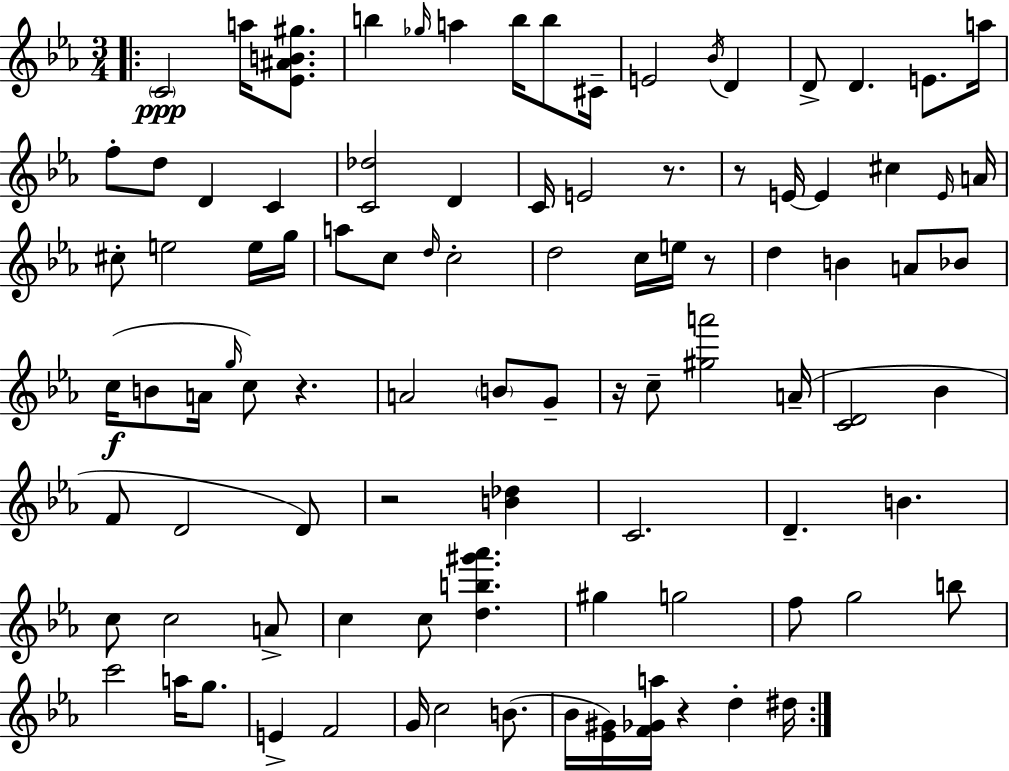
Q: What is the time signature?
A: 3/4